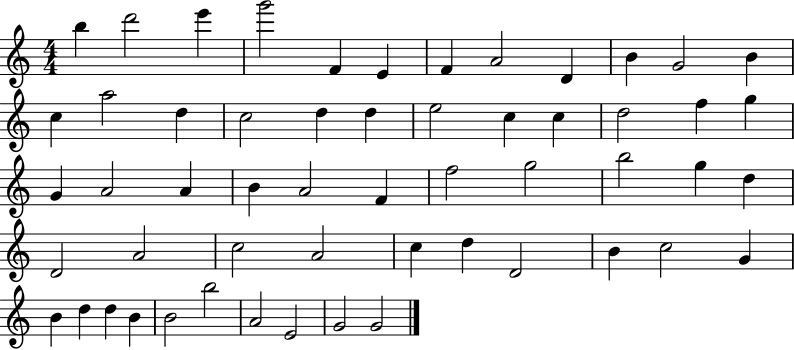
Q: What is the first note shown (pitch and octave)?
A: B5